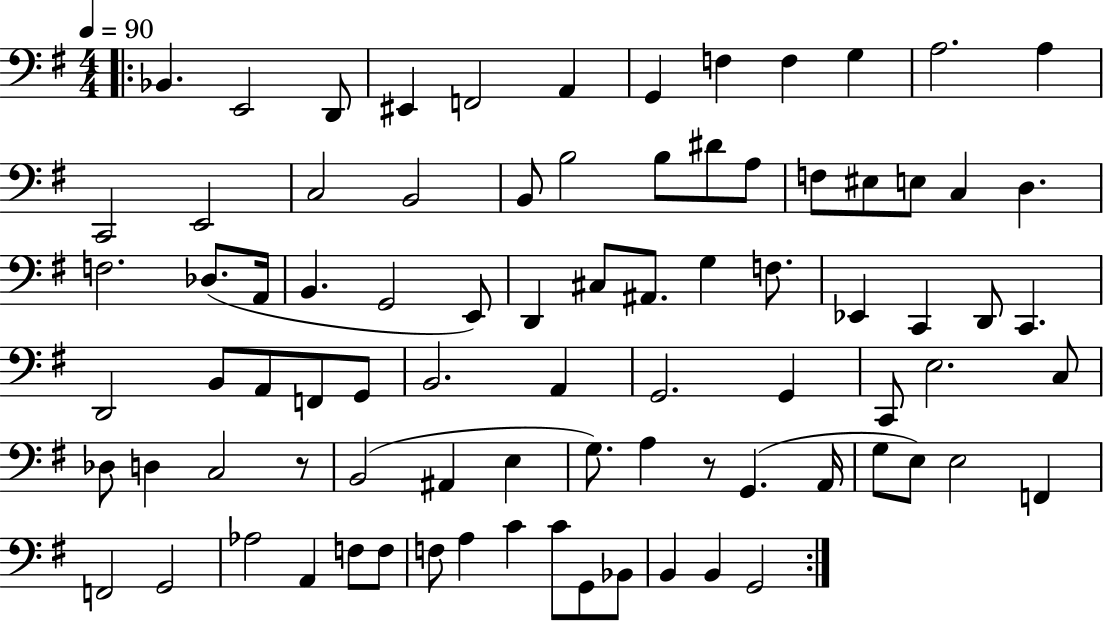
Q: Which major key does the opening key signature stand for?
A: G major